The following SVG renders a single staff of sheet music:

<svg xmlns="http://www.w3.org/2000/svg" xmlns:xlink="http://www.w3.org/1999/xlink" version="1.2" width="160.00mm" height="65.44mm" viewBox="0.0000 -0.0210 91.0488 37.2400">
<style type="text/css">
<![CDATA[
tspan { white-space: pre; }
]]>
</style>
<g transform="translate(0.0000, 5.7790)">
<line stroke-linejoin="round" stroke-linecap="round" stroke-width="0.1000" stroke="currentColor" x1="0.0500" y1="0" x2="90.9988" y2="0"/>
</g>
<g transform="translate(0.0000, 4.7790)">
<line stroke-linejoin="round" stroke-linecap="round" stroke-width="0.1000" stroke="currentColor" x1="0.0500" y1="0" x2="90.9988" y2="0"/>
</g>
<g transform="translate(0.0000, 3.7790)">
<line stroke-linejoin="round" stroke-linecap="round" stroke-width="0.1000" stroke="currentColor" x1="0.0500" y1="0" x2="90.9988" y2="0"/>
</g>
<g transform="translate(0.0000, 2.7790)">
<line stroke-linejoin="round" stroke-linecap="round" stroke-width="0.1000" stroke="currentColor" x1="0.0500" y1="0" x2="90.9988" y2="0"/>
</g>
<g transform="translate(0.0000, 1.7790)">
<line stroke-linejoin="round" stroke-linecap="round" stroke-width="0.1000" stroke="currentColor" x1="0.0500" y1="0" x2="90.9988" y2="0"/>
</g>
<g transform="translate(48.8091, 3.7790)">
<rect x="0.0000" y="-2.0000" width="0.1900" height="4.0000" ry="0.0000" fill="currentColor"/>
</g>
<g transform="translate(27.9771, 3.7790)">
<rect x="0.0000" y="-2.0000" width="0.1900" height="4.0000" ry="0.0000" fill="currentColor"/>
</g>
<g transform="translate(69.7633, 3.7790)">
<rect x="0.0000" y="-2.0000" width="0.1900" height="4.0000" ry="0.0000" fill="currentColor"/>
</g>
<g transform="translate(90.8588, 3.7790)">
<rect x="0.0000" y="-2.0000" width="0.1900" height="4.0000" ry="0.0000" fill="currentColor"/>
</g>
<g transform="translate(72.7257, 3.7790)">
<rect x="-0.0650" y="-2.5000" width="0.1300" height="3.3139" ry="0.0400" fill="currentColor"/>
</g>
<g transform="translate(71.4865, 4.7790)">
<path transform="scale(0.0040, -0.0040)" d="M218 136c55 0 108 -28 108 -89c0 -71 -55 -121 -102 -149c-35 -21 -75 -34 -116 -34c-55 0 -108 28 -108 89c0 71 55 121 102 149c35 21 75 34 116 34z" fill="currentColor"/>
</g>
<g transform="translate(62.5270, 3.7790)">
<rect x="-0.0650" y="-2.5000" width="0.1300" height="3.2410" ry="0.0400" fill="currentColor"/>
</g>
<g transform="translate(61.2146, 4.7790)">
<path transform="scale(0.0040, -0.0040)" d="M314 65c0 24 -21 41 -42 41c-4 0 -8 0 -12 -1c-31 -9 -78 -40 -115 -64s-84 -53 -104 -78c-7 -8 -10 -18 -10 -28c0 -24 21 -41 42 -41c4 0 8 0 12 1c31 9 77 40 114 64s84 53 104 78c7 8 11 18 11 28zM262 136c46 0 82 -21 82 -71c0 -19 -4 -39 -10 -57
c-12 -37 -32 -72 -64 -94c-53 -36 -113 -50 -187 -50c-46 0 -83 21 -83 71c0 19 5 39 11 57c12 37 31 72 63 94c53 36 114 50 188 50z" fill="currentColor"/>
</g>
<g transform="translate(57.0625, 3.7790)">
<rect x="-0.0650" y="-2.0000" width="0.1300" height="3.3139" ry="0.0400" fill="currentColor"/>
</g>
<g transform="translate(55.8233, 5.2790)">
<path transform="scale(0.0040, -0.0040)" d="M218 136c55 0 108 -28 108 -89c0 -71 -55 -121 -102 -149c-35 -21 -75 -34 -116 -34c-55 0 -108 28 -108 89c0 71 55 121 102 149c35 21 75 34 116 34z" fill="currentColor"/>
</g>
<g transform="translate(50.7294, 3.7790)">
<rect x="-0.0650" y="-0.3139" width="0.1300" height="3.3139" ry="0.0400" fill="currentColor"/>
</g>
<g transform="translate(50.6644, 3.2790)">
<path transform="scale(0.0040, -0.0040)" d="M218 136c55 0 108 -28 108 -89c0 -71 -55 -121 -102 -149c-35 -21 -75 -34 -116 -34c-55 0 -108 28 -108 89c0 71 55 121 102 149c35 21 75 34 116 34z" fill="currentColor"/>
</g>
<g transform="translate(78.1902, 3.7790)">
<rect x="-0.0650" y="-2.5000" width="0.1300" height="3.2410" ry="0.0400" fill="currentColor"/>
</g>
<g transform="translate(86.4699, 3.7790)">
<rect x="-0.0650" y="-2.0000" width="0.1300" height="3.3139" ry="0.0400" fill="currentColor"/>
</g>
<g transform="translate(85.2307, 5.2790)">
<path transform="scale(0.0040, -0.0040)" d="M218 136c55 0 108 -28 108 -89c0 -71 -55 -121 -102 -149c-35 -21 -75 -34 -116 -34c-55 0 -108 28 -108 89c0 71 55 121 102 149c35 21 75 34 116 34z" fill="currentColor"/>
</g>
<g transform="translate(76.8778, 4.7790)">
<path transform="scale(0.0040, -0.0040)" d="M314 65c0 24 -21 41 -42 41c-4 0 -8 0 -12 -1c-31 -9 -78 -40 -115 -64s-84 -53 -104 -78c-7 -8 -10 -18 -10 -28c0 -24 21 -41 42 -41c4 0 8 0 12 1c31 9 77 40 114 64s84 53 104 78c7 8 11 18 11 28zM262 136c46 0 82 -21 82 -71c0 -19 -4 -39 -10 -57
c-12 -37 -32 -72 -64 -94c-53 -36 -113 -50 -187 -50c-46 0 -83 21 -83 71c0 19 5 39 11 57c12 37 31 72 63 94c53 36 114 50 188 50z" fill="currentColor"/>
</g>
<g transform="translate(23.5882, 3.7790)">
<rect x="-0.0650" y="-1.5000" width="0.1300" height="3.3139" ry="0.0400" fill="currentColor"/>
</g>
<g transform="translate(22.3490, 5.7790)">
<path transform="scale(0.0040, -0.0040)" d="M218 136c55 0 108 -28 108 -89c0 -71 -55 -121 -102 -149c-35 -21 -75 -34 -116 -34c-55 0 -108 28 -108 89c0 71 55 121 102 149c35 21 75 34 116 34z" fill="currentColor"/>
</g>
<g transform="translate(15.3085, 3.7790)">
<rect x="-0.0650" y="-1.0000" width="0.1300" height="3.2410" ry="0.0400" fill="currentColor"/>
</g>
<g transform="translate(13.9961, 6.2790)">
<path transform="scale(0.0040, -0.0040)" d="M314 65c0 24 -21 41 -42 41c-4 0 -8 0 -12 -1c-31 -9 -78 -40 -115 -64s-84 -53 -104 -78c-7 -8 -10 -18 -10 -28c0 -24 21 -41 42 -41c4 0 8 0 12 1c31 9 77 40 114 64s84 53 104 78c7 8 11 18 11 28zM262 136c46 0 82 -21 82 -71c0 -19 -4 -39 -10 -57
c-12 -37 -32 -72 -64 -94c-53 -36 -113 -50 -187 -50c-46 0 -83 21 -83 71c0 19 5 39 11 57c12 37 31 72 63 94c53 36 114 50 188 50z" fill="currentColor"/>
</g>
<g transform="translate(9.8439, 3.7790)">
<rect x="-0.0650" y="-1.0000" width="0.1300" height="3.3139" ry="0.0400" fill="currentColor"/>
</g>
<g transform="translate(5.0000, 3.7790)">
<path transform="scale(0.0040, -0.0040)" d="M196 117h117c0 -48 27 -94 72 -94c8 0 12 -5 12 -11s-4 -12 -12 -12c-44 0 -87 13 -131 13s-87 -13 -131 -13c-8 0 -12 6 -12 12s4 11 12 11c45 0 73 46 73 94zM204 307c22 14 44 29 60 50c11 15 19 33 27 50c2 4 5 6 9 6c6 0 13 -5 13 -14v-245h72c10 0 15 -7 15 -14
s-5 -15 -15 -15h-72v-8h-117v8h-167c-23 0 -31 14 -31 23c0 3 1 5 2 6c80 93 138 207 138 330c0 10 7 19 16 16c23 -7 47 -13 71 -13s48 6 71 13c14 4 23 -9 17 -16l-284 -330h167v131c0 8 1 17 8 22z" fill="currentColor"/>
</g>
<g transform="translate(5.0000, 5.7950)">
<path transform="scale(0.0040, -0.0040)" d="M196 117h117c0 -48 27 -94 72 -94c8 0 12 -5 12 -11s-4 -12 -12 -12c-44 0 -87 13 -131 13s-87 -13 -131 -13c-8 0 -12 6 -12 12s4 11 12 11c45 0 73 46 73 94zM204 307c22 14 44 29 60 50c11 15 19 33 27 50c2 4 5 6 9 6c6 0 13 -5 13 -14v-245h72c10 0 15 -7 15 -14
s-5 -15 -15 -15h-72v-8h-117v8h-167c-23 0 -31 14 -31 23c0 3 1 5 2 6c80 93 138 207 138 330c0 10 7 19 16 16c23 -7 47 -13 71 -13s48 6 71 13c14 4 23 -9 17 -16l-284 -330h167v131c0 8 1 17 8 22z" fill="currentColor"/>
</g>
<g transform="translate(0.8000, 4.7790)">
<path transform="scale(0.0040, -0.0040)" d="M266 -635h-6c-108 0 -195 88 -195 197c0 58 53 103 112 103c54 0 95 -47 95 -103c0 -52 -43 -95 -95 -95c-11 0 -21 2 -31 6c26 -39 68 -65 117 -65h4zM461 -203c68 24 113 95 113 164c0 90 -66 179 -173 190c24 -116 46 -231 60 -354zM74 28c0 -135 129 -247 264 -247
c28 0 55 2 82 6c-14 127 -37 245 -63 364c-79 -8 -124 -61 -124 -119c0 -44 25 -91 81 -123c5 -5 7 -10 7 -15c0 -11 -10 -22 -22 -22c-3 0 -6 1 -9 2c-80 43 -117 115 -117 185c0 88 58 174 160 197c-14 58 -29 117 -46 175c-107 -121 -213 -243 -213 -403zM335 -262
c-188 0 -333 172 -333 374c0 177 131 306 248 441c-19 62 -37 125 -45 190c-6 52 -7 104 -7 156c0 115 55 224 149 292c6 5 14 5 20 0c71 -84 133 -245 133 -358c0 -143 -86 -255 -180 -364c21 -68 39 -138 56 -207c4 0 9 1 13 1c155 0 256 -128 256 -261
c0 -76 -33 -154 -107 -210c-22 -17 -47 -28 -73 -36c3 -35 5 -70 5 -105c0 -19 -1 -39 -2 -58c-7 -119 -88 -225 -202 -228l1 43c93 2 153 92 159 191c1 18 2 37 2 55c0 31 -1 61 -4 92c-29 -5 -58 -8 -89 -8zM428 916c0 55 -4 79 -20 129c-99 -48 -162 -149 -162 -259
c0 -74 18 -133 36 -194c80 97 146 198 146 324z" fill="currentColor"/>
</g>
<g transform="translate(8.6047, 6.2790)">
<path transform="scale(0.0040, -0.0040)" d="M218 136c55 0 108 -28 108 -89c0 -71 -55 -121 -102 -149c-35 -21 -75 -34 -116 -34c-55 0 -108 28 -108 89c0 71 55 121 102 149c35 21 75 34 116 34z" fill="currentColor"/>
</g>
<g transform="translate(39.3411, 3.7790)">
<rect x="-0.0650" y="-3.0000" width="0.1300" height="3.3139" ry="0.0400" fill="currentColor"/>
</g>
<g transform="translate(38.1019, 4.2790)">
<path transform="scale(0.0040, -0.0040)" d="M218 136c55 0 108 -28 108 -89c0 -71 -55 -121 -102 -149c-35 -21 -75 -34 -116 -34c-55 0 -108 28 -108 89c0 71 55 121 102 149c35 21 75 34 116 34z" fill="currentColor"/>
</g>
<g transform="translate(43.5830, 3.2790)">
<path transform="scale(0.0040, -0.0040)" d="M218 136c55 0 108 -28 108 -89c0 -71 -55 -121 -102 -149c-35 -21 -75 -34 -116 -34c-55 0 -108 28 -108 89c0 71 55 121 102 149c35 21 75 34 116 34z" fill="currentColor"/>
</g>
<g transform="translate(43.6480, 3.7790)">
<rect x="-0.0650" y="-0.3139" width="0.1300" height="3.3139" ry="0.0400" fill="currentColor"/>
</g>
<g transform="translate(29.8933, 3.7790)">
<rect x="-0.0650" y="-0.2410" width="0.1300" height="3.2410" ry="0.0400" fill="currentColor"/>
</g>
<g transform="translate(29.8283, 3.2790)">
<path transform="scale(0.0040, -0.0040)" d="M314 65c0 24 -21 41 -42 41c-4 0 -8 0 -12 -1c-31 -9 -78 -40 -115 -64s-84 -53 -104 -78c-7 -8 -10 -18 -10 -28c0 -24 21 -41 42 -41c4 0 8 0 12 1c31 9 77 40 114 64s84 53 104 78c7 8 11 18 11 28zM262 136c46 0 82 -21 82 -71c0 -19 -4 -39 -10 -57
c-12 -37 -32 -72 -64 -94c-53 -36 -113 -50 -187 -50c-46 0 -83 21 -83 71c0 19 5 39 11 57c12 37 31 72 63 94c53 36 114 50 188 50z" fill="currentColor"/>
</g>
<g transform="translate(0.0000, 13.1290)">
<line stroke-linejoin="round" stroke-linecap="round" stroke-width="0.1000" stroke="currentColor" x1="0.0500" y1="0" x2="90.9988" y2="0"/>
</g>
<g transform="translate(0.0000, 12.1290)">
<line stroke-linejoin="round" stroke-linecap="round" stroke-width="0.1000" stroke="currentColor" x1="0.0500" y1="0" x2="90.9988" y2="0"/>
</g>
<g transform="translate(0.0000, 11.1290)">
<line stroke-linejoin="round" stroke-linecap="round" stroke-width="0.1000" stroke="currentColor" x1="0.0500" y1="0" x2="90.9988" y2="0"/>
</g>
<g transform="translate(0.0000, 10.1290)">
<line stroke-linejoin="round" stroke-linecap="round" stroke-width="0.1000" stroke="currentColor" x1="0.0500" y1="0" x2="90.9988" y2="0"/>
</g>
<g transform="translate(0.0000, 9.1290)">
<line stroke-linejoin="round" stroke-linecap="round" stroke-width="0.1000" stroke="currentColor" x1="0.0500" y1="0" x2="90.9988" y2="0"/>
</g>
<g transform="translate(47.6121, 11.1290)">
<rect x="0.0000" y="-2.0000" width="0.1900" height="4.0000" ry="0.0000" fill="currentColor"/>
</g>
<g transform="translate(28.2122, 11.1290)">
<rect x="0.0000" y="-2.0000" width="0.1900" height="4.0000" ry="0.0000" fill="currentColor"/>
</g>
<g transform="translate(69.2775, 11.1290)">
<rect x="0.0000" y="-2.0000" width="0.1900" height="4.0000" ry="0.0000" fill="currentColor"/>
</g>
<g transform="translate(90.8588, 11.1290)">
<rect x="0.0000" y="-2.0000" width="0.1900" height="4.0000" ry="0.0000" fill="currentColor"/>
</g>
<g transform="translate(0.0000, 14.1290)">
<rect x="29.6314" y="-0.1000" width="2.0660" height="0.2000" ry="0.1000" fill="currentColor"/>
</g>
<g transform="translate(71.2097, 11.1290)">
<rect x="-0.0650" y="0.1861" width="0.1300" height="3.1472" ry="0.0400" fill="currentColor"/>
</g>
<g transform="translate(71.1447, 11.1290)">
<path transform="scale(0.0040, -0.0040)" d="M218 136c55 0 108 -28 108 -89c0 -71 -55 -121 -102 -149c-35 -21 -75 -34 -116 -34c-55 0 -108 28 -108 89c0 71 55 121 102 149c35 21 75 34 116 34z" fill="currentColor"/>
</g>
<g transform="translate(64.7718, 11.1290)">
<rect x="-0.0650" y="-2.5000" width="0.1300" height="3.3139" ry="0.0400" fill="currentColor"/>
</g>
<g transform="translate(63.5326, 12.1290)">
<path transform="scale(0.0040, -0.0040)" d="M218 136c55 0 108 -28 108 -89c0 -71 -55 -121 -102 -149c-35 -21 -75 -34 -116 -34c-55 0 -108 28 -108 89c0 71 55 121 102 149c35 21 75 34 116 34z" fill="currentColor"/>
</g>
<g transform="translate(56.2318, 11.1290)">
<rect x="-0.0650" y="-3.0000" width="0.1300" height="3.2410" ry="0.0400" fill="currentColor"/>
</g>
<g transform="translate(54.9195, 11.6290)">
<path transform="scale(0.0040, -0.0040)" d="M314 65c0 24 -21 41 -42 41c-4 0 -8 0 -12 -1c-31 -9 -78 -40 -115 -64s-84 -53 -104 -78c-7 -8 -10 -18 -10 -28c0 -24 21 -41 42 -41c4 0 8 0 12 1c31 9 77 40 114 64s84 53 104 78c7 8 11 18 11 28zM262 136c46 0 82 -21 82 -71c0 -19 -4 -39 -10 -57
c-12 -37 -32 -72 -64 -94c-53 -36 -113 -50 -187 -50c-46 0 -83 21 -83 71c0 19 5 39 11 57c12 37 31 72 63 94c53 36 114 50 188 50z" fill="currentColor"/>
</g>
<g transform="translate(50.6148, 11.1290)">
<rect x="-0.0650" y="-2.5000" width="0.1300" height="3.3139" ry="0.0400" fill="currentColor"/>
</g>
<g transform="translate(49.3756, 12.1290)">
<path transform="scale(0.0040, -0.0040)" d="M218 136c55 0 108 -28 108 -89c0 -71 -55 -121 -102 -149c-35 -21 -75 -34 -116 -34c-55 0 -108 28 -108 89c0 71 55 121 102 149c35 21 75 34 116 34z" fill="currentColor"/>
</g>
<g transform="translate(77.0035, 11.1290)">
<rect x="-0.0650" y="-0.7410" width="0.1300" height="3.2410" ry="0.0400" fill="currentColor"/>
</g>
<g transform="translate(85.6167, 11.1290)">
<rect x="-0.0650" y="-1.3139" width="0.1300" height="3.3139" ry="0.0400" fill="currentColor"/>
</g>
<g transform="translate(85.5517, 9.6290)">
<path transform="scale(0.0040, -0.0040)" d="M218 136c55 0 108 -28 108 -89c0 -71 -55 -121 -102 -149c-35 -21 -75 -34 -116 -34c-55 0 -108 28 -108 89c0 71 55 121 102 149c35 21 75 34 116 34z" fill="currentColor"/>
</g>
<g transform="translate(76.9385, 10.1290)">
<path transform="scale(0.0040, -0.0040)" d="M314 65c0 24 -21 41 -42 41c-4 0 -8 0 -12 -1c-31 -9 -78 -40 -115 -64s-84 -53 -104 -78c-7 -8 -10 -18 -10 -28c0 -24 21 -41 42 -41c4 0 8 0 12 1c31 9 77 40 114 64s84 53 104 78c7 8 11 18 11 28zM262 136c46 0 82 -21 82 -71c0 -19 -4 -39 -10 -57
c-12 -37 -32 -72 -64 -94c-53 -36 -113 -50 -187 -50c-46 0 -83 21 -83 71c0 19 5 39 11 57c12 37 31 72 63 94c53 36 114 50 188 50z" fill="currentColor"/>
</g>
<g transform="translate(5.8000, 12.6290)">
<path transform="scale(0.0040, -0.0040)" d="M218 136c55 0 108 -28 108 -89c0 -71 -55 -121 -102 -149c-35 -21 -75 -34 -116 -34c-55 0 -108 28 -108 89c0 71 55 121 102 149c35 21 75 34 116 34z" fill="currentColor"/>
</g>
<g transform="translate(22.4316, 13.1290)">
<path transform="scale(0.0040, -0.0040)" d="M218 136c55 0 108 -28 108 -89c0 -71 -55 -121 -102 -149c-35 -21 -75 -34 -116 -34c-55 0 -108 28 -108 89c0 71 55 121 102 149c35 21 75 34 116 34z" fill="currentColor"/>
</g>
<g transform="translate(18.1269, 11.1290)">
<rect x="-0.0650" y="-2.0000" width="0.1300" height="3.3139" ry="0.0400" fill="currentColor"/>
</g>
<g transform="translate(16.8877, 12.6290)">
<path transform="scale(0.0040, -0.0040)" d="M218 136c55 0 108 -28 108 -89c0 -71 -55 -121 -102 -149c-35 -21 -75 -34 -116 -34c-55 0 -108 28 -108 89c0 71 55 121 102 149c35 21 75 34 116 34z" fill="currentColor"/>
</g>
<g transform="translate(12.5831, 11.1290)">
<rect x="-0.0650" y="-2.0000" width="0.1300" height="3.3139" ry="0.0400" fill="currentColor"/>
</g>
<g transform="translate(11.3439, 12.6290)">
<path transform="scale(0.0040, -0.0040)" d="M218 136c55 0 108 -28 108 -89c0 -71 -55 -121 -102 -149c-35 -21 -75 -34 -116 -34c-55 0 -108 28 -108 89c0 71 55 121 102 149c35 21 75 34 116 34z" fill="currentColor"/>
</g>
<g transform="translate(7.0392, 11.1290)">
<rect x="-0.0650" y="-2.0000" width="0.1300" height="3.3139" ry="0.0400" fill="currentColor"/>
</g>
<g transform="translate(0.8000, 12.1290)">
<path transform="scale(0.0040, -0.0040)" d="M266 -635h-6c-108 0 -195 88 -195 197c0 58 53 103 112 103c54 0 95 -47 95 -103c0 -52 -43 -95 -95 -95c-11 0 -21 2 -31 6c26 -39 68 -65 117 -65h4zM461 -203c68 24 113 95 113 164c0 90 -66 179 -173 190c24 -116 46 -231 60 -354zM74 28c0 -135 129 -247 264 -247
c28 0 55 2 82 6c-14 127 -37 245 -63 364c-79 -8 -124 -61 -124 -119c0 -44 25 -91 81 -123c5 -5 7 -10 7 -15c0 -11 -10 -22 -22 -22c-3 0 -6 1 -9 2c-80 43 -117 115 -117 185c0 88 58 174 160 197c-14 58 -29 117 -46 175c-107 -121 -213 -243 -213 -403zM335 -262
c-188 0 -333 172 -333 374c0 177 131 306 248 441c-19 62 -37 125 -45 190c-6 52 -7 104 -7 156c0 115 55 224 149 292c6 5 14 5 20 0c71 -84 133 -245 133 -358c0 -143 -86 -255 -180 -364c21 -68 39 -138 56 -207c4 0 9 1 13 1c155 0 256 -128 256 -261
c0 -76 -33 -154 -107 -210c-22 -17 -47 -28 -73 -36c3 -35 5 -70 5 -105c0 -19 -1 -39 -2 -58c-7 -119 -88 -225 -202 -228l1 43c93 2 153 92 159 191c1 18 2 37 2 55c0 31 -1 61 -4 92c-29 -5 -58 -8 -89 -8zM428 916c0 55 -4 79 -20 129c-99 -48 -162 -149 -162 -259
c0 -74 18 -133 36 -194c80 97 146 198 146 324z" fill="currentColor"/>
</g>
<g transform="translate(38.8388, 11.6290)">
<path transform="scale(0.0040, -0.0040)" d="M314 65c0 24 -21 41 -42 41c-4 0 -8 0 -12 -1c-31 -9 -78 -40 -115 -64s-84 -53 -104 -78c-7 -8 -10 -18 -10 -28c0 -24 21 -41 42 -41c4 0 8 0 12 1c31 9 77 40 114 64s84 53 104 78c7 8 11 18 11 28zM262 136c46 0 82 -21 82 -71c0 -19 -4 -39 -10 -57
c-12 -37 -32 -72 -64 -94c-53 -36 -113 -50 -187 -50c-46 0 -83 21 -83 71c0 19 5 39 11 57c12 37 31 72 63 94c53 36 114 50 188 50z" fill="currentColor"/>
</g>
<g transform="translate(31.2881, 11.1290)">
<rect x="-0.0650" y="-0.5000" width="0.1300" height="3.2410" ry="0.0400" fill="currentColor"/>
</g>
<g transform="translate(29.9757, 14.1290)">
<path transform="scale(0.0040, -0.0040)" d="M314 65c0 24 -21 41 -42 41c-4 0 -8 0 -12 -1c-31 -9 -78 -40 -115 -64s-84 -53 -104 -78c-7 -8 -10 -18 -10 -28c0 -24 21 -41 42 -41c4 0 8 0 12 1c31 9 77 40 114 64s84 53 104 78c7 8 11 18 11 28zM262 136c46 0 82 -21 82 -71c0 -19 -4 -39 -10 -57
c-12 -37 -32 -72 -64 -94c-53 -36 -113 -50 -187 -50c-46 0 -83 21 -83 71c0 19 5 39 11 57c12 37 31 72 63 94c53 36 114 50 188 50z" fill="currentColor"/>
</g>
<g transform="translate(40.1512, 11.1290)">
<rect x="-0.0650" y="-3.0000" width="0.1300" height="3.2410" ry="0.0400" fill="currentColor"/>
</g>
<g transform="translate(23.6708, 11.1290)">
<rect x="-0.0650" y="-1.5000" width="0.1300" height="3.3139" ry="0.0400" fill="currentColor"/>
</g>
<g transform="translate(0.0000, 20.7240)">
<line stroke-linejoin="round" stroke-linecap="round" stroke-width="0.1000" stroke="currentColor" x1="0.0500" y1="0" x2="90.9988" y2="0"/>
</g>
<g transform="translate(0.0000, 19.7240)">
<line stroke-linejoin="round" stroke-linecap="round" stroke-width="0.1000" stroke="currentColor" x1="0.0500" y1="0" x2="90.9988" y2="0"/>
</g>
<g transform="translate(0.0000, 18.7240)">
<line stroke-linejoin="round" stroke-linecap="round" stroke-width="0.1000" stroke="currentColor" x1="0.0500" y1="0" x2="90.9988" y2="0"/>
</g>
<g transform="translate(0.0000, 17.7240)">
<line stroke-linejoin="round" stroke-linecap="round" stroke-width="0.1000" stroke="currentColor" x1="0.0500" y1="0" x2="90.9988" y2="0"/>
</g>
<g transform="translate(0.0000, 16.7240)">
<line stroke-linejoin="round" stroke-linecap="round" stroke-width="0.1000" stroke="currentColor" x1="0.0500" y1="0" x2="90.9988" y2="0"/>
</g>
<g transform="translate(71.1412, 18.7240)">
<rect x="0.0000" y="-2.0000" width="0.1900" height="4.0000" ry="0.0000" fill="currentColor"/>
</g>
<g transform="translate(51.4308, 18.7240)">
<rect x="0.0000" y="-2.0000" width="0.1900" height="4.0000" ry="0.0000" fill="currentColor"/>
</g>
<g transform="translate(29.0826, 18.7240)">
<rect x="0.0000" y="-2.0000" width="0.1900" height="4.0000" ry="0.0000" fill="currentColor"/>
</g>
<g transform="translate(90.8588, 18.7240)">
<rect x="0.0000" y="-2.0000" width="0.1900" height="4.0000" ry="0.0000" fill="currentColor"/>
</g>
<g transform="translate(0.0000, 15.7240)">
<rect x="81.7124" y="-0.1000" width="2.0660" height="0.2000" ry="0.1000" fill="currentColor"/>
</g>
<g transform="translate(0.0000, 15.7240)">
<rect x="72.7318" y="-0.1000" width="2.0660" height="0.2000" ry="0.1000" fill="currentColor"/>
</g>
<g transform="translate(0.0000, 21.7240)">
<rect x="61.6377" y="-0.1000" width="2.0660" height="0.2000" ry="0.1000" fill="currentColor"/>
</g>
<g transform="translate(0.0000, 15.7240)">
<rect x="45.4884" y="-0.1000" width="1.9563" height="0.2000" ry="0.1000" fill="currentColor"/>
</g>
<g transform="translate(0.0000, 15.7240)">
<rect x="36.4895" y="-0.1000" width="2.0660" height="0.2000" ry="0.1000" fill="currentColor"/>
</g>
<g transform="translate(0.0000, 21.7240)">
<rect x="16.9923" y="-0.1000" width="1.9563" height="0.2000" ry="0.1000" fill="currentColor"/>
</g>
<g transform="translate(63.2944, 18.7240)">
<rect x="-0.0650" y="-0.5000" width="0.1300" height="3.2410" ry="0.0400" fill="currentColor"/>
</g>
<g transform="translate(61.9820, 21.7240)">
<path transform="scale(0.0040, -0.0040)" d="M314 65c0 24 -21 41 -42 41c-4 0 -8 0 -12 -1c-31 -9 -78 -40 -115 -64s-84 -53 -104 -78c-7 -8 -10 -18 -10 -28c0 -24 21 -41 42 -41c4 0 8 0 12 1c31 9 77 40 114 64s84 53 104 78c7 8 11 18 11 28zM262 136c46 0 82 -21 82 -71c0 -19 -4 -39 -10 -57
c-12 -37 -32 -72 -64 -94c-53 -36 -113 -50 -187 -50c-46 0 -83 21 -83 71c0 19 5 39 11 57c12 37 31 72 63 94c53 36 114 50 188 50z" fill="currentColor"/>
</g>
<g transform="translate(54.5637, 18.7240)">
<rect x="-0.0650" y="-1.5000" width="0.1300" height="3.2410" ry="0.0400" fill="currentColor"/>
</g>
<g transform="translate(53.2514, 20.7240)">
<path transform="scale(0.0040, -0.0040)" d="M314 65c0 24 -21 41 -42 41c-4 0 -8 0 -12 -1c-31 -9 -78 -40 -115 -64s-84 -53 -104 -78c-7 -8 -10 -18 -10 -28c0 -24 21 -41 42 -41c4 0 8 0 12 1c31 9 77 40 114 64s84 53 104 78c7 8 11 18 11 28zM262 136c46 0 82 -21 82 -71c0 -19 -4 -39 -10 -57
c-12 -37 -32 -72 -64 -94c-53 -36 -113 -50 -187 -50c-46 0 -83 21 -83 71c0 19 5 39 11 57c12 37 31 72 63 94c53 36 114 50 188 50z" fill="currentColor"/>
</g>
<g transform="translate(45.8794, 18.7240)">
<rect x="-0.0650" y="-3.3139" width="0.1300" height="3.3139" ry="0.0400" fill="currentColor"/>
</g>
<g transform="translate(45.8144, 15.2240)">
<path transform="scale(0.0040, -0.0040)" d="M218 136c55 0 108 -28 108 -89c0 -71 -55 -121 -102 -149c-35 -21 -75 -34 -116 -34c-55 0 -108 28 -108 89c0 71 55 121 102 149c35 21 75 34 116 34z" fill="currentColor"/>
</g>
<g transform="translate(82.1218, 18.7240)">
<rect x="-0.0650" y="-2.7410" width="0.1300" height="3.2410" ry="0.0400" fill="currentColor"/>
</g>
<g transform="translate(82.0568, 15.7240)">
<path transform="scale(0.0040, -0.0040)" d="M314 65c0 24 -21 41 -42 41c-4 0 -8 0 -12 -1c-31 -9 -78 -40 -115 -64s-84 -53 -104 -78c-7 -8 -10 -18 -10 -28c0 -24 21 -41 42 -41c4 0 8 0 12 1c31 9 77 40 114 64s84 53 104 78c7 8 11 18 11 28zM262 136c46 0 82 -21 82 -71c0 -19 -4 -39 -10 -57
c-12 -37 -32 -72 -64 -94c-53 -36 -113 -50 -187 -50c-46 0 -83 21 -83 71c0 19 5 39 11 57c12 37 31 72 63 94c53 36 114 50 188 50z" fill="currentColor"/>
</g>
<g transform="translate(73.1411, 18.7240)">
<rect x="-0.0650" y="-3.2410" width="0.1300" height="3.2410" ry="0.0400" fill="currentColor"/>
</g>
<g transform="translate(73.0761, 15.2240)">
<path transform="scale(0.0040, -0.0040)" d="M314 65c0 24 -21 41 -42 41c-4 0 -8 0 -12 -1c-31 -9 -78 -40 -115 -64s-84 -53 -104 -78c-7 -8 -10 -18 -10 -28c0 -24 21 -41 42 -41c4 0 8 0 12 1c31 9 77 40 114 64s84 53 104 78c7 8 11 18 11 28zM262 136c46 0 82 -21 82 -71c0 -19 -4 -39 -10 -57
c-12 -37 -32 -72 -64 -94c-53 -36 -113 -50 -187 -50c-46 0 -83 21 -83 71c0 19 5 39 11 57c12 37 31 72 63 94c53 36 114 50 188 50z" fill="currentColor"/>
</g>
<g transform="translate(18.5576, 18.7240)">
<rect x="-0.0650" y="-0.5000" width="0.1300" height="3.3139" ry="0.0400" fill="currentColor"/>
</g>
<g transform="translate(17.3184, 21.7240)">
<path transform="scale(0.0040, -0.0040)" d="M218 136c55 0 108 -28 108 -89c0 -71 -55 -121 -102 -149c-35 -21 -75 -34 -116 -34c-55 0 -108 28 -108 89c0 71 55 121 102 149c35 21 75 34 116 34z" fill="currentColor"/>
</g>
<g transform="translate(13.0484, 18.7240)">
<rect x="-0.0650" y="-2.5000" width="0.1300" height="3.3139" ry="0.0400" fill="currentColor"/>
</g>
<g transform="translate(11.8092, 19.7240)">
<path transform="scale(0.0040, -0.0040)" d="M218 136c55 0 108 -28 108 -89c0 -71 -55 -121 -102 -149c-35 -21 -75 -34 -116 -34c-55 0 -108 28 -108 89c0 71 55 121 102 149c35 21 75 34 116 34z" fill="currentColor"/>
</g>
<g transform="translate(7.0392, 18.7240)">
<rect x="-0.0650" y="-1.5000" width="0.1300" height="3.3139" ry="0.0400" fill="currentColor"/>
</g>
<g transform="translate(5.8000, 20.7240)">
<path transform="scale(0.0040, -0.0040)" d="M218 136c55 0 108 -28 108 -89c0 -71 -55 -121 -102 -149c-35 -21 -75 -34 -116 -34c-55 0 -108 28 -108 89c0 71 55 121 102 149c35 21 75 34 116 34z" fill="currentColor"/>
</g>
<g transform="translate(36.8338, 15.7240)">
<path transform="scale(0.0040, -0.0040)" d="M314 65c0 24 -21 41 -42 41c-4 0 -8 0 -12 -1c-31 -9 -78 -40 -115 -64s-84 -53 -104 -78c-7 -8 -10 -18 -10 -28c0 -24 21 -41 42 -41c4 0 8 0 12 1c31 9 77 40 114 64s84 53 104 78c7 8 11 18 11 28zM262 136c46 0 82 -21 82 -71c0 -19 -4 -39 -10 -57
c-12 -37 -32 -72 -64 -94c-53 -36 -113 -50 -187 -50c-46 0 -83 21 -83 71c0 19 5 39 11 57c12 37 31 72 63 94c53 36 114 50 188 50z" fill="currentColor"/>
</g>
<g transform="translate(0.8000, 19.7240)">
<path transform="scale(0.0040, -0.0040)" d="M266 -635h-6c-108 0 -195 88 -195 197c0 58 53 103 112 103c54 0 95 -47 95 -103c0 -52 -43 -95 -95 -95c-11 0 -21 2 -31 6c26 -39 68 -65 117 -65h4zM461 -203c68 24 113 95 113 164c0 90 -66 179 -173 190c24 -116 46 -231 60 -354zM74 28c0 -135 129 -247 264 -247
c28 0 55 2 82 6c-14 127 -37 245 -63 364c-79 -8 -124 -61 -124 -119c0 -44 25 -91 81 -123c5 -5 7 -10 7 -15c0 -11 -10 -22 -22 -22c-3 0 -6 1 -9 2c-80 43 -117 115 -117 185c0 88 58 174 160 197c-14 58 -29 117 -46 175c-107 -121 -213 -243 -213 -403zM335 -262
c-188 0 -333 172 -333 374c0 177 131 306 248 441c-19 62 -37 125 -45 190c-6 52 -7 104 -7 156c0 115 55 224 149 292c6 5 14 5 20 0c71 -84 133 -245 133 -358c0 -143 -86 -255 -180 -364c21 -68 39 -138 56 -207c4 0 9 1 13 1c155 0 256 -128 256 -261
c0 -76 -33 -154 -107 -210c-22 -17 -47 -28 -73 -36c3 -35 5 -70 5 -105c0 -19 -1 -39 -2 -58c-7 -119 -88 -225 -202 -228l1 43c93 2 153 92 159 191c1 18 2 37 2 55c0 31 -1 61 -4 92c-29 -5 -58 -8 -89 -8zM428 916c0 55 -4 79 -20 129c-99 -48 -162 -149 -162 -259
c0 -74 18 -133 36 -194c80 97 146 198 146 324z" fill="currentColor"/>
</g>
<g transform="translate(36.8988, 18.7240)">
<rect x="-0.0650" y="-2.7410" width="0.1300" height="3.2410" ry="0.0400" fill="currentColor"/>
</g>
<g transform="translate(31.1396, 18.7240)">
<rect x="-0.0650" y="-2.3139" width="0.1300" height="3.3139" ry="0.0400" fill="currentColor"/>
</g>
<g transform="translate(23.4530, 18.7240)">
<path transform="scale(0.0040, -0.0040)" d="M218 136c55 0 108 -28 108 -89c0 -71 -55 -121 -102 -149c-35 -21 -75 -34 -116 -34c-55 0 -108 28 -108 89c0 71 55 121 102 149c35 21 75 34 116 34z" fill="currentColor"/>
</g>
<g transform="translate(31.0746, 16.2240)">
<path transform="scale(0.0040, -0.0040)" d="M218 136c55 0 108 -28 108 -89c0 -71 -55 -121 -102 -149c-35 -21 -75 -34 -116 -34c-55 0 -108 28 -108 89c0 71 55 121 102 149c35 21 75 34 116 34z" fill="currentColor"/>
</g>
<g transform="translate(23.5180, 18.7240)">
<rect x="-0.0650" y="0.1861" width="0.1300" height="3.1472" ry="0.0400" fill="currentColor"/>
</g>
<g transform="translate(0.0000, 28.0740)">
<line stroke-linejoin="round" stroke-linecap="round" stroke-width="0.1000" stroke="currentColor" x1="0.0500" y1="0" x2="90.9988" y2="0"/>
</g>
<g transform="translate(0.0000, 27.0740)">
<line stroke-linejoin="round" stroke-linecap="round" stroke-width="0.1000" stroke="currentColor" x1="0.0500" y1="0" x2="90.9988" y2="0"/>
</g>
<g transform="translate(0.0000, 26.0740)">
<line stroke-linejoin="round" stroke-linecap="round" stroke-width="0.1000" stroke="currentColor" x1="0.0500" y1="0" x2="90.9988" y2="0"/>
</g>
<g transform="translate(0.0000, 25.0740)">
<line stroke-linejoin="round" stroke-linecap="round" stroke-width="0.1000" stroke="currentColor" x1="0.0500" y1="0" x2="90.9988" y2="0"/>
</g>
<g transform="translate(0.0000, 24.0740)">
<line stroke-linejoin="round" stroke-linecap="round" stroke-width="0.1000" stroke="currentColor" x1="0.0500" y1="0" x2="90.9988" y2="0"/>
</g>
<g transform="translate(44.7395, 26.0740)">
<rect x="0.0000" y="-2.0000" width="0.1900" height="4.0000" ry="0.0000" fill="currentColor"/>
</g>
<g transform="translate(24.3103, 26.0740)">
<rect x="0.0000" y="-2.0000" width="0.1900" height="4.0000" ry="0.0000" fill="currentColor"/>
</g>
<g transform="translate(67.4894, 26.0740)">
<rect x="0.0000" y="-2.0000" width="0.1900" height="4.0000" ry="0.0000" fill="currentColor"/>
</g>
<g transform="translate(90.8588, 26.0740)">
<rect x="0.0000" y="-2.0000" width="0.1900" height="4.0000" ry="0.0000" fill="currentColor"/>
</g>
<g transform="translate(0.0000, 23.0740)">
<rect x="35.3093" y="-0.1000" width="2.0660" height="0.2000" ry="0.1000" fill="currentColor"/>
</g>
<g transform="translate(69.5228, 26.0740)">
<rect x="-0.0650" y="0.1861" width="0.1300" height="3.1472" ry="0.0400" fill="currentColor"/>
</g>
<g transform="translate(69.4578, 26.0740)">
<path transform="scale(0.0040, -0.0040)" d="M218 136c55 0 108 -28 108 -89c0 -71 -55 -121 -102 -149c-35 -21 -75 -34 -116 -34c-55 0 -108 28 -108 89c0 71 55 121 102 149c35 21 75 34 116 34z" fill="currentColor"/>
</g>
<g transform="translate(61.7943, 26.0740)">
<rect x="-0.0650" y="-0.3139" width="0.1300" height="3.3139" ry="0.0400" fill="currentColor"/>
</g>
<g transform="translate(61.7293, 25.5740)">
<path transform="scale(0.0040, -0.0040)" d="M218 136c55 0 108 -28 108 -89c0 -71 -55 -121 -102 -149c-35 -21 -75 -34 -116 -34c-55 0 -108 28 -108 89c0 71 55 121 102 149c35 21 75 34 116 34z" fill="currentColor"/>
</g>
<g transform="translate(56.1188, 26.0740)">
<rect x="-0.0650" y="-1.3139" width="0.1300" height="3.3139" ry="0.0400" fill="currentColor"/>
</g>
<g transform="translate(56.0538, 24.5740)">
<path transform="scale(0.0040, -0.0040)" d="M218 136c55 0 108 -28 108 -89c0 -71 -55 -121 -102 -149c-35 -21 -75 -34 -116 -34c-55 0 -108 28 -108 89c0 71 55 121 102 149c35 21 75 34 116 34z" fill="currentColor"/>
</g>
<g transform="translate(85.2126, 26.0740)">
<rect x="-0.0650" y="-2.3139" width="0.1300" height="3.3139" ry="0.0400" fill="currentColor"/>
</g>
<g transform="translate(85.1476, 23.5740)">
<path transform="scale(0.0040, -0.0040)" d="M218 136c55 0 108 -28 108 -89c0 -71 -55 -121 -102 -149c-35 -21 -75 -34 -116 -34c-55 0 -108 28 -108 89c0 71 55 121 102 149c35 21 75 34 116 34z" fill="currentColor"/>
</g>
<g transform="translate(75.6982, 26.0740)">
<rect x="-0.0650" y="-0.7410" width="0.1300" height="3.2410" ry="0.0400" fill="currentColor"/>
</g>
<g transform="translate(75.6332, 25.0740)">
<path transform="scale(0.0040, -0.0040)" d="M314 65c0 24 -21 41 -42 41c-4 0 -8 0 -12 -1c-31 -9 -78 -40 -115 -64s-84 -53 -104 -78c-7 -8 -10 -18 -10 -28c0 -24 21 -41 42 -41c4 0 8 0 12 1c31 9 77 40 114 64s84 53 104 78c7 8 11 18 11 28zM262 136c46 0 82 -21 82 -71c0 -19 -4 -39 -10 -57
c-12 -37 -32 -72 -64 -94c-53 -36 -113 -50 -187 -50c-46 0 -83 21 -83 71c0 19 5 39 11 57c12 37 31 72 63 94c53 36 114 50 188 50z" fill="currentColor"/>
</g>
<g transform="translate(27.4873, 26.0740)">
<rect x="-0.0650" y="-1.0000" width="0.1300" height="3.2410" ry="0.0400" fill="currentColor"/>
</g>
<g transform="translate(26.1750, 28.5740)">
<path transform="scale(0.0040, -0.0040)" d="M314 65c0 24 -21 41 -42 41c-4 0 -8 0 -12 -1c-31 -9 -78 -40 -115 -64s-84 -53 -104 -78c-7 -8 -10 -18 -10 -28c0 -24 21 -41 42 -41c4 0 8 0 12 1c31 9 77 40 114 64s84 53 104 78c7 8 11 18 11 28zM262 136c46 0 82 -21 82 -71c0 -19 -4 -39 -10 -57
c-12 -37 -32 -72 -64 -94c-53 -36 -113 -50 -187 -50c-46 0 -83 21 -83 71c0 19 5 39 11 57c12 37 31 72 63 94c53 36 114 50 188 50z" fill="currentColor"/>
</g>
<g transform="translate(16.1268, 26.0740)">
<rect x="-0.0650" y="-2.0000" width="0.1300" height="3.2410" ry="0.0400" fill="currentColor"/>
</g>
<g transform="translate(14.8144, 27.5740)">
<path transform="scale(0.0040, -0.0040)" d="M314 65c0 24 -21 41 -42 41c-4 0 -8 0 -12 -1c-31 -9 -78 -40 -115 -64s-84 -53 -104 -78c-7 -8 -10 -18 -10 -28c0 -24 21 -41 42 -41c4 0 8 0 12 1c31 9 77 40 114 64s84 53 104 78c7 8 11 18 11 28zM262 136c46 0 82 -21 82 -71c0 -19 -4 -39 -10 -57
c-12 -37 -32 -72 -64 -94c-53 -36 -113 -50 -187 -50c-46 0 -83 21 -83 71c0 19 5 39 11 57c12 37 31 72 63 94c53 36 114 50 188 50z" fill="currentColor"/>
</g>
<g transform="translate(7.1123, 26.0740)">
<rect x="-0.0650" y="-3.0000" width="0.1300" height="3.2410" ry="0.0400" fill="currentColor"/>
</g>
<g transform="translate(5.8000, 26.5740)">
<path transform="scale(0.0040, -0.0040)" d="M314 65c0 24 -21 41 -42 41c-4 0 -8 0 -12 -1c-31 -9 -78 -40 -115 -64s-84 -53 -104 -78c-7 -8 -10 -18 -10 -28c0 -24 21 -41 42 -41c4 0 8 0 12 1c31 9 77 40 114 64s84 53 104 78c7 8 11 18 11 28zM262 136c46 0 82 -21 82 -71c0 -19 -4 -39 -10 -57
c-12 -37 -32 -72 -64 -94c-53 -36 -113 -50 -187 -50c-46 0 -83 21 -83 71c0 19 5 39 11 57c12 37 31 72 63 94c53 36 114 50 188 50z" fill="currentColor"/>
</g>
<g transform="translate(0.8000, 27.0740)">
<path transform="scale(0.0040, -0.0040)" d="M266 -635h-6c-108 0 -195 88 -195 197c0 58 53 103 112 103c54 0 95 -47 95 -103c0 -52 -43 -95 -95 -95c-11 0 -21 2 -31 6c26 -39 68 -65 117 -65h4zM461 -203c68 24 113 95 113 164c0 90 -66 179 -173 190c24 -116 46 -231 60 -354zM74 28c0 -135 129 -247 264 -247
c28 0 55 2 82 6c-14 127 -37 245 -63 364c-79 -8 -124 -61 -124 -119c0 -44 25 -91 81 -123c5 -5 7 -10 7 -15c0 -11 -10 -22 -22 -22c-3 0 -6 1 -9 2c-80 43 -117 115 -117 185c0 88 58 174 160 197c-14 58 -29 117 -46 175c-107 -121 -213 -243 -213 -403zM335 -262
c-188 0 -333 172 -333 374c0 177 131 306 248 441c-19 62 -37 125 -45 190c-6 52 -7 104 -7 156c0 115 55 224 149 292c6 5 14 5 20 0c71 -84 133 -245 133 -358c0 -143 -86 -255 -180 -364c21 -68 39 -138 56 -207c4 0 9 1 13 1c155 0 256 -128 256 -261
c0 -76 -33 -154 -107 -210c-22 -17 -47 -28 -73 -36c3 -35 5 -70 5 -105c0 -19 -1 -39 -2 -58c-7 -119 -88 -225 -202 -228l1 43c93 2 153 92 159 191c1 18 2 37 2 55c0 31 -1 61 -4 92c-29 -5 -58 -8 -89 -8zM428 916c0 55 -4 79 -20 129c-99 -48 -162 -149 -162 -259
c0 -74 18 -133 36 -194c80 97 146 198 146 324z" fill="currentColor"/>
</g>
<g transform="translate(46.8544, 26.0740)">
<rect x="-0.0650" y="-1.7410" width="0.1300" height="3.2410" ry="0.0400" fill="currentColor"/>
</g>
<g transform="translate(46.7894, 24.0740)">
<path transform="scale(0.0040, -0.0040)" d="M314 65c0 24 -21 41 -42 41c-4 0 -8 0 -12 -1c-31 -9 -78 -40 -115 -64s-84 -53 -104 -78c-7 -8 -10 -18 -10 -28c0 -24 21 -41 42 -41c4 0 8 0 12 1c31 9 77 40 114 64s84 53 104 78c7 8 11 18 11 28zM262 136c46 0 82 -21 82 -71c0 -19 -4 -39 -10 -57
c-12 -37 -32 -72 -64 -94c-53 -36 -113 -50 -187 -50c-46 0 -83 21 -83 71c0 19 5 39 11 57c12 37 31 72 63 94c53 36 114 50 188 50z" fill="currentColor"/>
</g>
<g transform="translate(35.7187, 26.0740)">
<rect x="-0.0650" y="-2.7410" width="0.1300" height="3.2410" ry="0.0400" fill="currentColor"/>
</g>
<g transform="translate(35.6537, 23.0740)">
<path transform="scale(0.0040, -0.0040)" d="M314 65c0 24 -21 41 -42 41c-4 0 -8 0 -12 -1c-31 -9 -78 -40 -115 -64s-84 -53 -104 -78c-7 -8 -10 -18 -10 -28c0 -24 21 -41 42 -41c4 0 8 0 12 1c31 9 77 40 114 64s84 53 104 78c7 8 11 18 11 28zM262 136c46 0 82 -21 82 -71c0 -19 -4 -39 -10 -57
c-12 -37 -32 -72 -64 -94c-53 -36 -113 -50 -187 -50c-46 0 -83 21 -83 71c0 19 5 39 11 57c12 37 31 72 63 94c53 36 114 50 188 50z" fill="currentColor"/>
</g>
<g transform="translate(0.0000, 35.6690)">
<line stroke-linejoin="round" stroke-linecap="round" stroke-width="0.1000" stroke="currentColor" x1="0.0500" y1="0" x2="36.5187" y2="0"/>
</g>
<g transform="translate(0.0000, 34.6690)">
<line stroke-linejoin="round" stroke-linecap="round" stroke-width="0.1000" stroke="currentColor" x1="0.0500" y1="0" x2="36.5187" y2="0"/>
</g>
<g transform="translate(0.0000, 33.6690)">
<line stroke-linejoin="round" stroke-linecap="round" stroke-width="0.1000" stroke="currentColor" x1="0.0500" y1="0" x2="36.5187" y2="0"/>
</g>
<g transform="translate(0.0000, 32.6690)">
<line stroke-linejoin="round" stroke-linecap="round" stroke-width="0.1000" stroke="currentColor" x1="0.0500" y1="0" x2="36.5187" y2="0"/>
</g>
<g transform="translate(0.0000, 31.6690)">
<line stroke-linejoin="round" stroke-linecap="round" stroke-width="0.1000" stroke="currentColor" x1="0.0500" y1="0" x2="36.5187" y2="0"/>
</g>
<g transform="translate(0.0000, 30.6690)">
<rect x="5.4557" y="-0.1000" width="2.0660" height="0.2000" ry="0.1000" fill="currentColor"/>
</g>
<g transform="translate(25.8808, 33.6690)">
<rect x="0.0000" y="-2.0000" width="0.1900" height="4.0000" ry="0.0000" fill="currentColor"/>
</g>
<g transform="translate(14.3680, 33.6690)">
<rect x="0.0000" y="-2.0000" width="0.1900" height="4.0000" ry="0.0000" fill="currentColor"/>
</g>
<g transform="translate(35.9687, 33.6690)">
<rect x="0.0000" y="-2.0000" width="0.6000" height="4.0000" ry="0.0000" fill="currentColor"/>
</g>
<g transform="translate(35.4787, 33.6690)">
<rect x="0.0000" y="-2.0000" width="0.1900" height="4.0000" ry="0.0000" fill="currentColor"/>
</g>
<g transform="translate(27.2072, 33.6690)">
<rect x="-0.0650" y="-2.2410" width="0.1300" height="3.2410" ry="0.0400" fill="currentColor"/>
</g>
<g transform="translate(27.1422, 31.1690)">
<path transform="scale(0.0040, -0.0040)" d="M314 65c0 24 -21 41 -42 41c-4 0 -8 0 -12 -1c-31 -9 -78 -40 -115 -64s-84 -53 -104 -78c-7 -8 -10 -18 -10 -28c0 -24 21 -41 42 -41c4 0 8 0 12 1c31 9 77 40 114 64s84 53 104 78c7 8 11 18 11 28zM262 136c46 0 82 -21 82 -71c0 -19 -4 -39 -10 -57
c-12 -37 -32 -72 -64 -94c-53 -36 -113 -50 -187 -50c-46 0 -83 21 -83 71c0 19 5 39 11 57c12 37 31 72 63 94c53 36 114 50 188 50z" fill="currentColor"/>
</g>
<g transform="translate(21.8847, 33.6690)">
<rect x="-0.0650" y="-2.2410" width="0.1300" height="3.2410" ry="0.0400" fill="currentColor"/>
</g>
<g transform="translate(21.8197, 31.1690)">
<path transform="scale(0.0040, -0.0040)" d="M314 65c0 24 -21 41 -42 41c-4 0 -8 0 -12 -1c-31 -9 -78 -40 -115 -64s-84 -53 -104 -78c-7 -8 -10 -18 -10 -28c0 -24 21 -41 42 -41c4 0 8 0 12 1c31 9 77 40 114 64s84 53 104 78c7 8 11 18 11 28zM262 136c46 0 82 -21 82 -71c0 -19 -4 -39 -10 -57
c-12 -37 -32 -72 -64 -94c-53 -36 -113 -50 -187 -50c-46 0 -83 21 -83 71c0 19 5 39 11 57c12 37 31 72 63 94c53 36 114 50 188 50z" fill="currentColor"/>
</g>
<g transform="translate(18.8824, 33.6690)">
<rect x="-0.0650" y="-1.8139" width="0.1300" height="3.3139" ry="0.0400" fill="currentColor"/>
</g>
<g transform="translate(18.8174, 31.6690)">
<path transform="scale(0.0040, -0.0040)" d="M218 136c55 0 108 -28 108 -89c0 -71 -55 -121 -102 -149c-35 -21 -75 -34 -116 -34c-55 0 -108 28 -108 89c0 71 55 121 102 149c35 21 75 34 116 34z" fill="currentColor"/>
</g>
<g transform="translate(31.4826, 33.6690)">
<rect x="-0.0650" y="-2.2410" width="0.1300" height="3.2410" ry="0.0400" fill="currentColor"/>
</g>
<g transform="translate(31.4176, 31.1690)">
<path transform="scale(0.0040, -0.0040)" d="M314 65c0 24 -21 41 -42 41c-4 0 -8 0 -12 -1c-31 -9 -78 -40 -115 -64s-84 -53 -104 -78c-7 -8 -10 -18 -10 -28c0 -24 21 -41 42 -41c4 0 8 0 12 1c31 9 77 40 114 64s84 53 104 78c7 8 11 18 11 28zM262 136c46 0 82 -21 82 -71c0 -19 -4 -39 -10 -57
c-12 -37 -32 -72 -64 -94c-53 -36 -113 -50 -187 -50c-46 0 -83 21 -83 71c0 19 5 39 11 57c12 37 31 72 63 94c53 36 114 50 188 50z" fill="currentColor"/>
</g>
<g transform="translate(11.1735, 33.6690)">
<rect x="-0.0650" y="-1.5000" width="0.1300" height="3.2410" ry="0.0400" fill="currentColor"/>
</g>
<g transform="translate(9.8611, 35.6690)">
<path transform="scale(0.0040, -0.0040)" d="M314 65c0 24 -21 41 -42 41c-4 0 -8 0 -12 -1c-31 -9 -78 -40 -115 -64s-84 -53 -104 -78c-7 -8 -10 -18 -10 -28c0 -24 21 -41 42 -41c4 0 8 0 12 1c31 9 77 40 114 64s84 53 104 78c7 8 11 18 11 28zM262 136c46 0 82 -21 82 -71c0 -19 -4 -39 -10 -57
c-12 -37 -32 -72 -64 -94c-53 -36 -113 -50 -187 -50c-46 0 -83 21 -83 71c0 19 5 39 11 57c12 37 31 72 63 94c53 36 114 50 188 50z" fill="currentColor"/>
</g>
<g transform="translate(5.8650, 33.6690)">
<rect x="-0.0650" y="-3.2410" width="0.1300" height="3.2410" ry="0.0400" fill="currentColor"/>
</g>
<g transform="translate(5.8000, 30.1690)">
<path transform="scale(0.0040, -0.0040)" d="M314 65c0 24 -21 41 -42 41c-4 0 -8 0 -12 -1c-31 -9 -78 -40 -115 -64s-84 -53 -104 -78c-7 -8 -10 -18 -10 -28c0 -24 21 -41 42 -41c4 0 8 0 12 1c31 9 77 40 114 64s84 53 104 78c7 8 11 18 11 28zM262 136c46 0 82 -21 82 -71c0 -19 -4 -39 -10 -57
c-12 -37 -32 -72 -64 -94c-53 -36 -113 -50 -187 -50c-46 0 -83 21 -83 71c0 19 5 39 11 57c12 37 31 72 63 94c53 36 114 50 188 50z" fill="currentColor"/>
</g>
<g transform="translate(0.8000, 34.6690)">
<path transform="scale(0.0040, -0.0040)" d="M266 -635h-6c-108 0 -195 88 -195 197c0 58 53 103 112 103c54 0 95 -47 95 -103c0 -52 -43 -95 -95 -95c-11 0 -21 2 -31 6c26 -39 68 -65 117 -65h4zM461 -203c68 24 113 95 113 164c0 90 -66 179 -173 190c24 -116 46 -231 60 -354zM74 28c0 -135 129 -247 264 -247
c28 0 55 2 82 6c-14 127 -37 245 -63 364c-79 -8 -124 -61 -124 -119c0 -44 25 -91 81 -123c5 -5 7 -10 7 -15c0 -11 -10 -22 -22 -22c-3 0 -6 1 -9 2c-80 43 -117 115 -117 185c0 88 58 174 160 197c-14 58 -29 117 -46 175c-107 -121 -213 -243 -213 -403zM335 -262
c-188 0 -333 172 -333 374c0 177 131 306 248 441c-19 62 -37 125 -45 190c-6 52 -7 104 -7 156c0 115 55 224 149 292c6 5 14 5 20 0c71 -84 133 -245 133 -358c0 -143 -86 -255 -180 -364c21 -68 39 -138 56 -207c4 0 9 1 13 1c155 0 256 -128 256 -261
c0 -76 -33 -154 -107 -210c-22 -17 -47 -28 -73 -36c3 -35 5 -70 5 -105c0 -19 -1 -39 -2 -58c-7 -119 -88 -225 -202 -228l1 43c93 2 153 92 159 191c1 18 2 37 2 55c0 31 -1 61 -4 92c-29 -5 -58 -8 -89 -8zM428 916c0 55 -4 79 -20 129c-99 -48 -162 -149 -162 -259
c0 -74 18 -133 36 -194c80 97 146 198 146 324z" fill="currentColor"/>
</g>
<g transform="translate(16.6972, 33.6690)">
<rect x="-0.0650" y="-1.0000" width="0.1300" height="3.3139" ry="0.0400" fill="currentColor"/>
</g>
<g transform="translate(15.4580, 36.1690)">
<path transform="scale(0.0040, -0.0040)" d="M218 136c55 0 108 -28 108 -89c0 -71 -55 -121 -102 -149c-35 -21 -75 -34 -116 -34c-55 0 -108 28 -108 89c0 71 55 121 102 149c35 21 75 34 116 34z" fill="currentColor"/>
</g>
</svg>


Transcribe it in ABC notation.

X:1
T:
M:4/4
L:1/8
K:C
D2 D4 E2 | c4 A2 c2 | c2 F2 G4 | G2 G4 F2 |
F2 F2 F2 E2 | C4 A4 | G2 A4 G2 | B2 d4 e2 |
E2 G2 C2 B2 | g2 a4 b2 | E4 C4 | b4 a4 |
A4 F4 | D4 a4 | f4 e2 c2 | B2 d4 g2 |
b4 E4 | D2 f2 g4 | g4 g4 |]